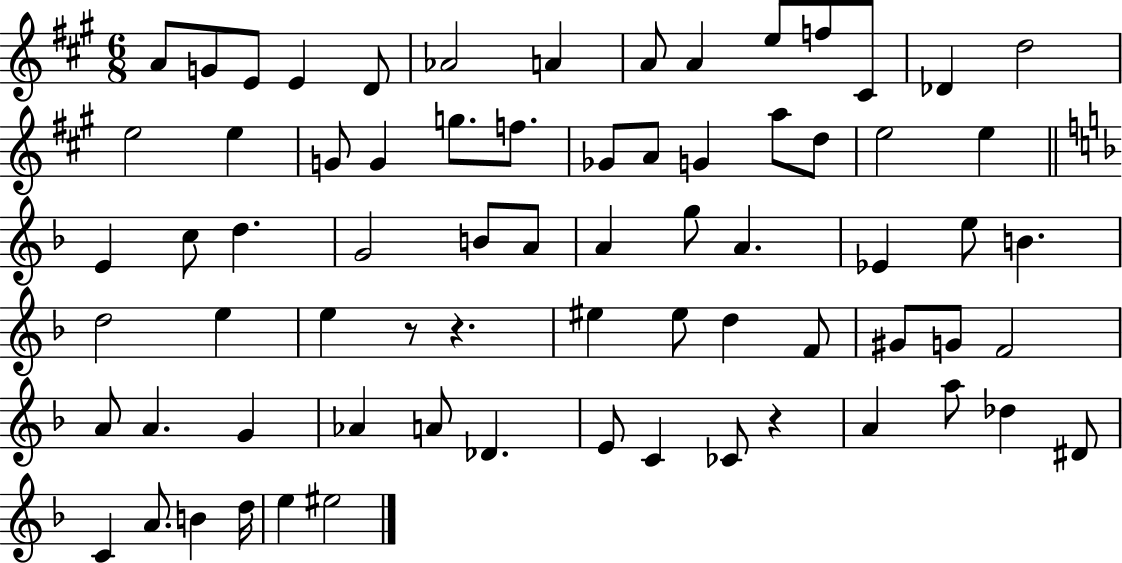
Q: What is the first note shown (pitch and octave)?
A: A4